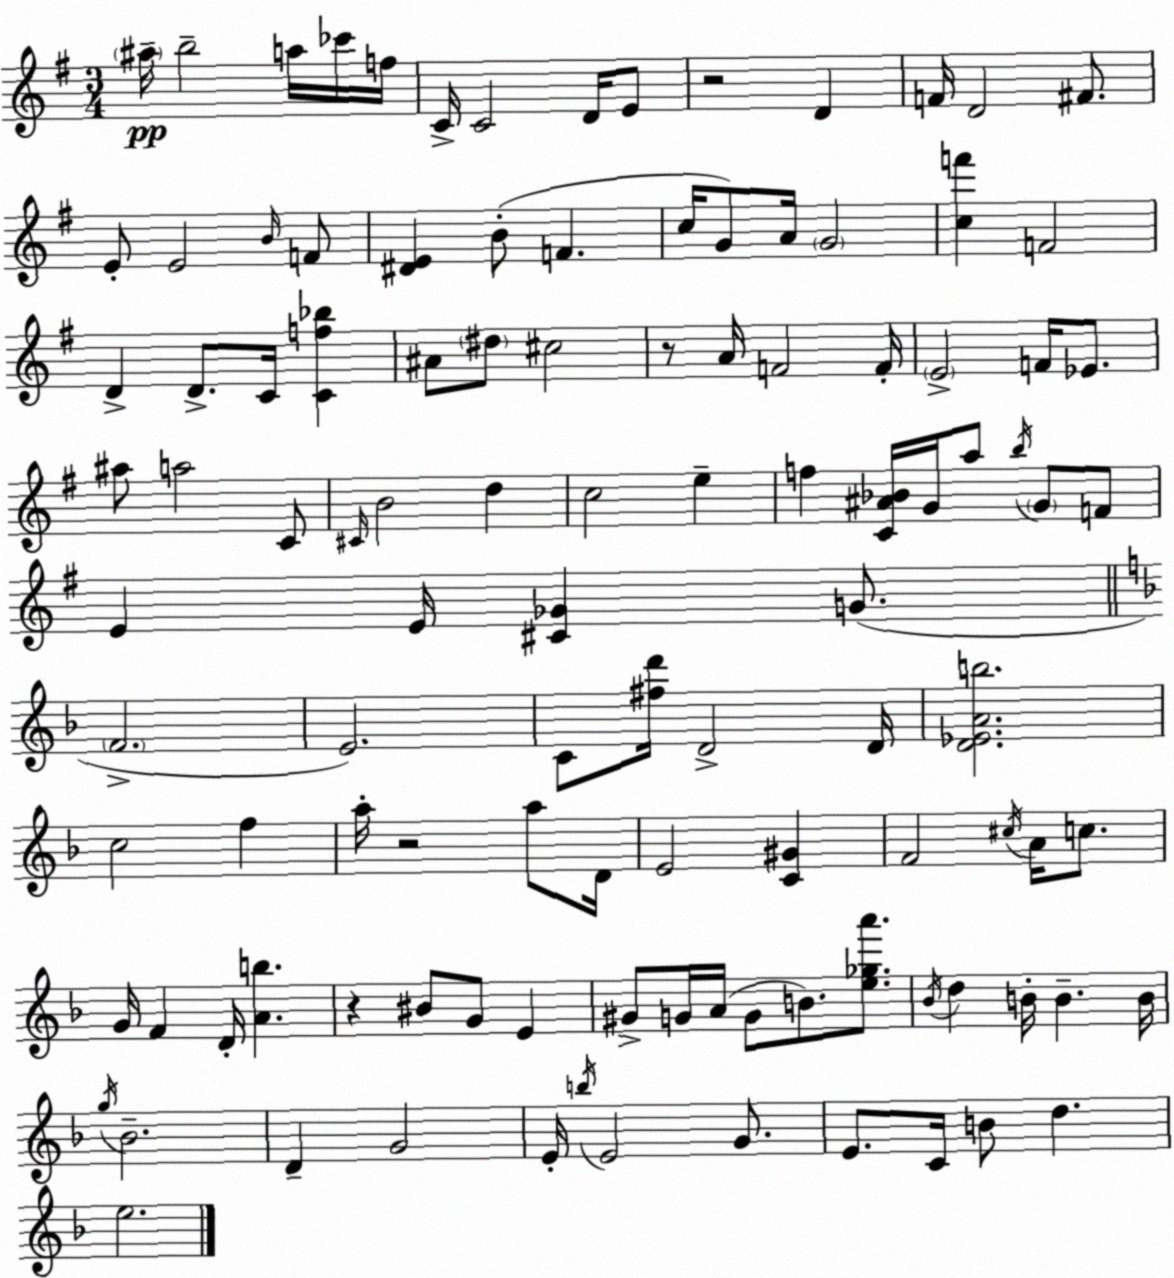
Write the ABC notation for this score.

X:1
T:
M:3/4
L:1/8
K:G
!pp!!tenuto!^a/2 !tenuto!b4 =a/2 _c'/2 =f/2 | !accent!C/2 C4 D/2 E | z4 D2 | =F/2 D4 ^F3/2 |
.E E4 {B/2} =F | [^DE]2 (.B =F3 | c/2 G) A/2 G4 | [c=f']2 =F4 |
!accent!D2 !accent!D3/2 C/2 [C=f_b]2 | ^A ^d ^c4 | z A/2 =F4 .=F/2 | !accent!E4 =F/2 _E3/2 |
^a =a4 C | {^C/2} B4 d2 | c4 !tenuto!e2 | =f2 [C^A_B]/2 G/2 =a {/=b/2} G =F |
E2 E/2 [^C_G]2 (=G3/2 ||
K:F
!accent!F6 | E6) | C [^fd']/2 !accent!D4 D/2 | [D_EA=b]6 |
c4 f2 | .a/2 z4 a D/2 | E4 [C^G]2 | F4 {/^c/2} A/2 =c3/2 |
G/2 F2 .D/2 [A=b]3 | z2 ^B G E2 | !accent!^G =G/2 (A/2 =G =B3/2) [e_ga']3/2 | {/B/2} d2 .=B/2 !tenuto!=B3 =B/2 |
{/g/2} !tenuto!B6 | !tenuto!D2 G4 | .E/2 {/=b/2} E4 G3/2 | E3/2 C/2 =B d3 |
e6 |]